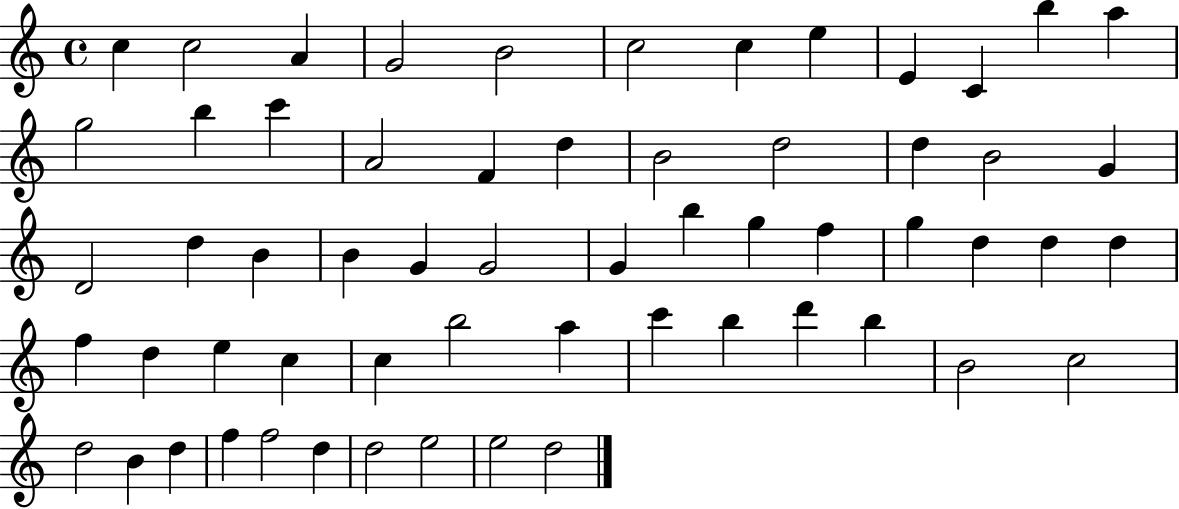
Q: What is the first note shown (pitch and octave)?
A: C5